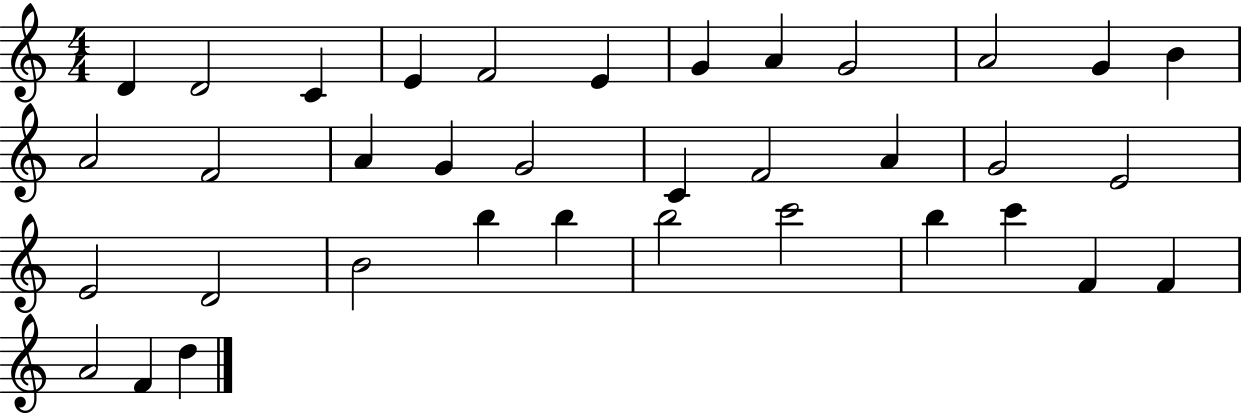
{
  \clef treble
  \numericTimeSignature
  \time 4/4
  \key c \major
  d'4 d'2 c'4 | e'4 f'2 e'4 | g'4 a'4 g'2 | a'2 g'4 b'4 | \break a'2 f'2 | a'4 g'4 g'2 | c'4 f'2 a'4 | g'2 e'2 | \break e'2 d'2 | b'2 b''4 b''4 | b''2 c'''2 | b''4 c'''4 f'4 f'4 | \break a'2 f'4 d''4 | \bar "|."
}